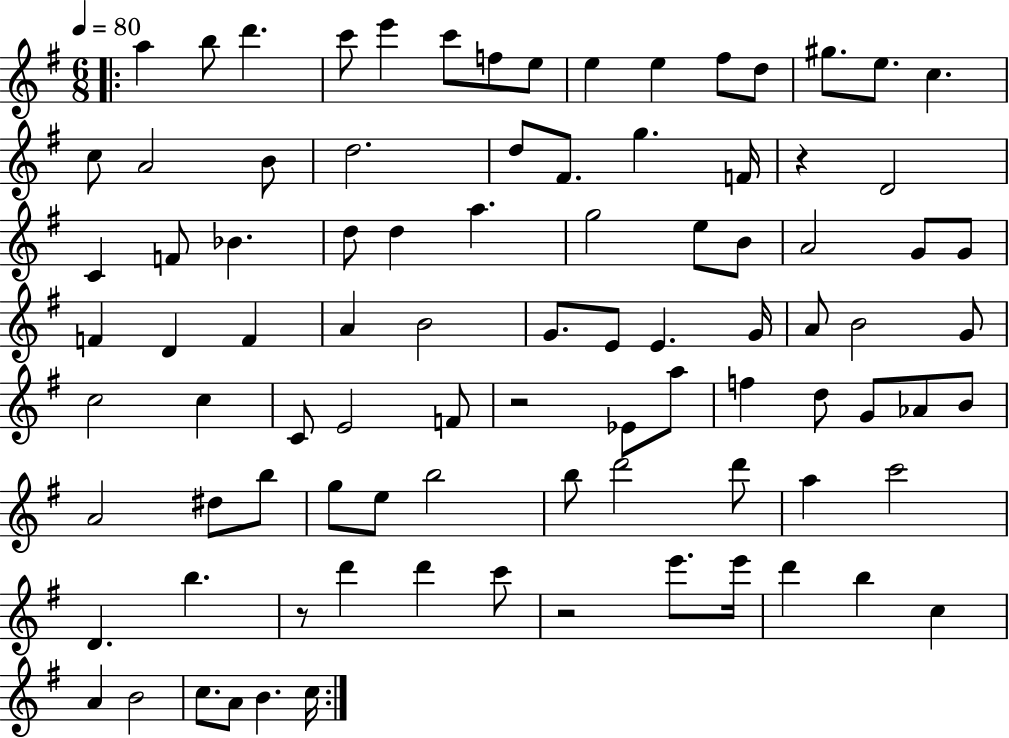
{
  \clef treble
  \numericTimeSignature
  \time 6/8
  \key g \major
  \tempo 4 = 80
  \repeat volta 2 { \bar ".|:" a''4 b''8 d'''4. | c'''8 e'''4 c'''8 f''8 e''8 | e''4 e''4 fis''8 d''8 | gis''8. e''8. c''4. | \break c''8 a'2 b'8 | d''2. | d''8 fis'8. g''4. f'16 | r4 d'2 | \break c'4 f'8 bes'4. | d''8 d''4 a''4. | g''2 e''8 b'8 | a'2 g'8 g'8 | \break f'4 d'4 f'4 | a'4 b'2 | g'8. e'8 e'4. g'16 | a'8 b'2 g'8 | \break c''2 c''4 | c'8 e'2 f'8 | r2 ees'8 a''8 | f''4 d''8 g'8 aes'8 b'8 | \break a'2 dis''8 b''8 | g''8 e''8 b''2 | b''8 d'''2 d'''8 | a''4 c'''2 | \break d'4. b''4. | r8 d'''4 d'''4 c'''8 | r2 e'''8. e'''16 | d'''4 b''4 c''4 | \break a'4 b'2 | c''8. a'8 b'4. c''16 | }
}